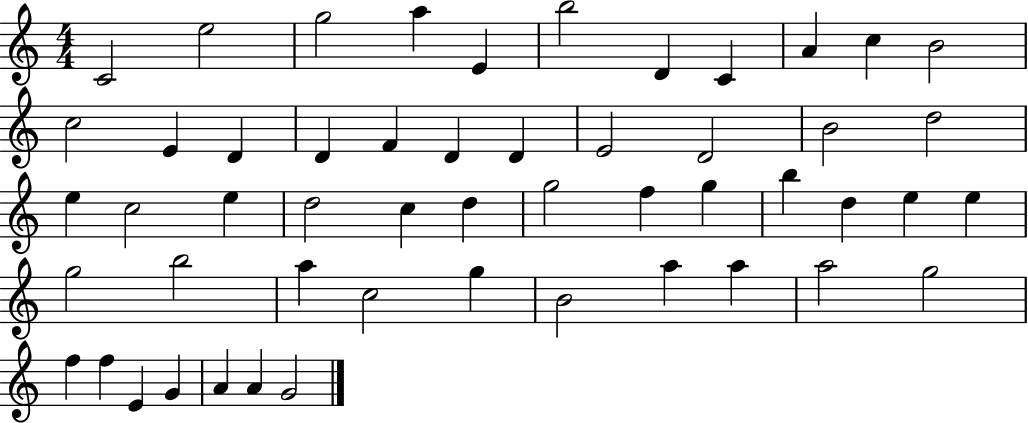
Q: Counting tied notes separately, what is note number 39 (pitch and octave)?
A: C5